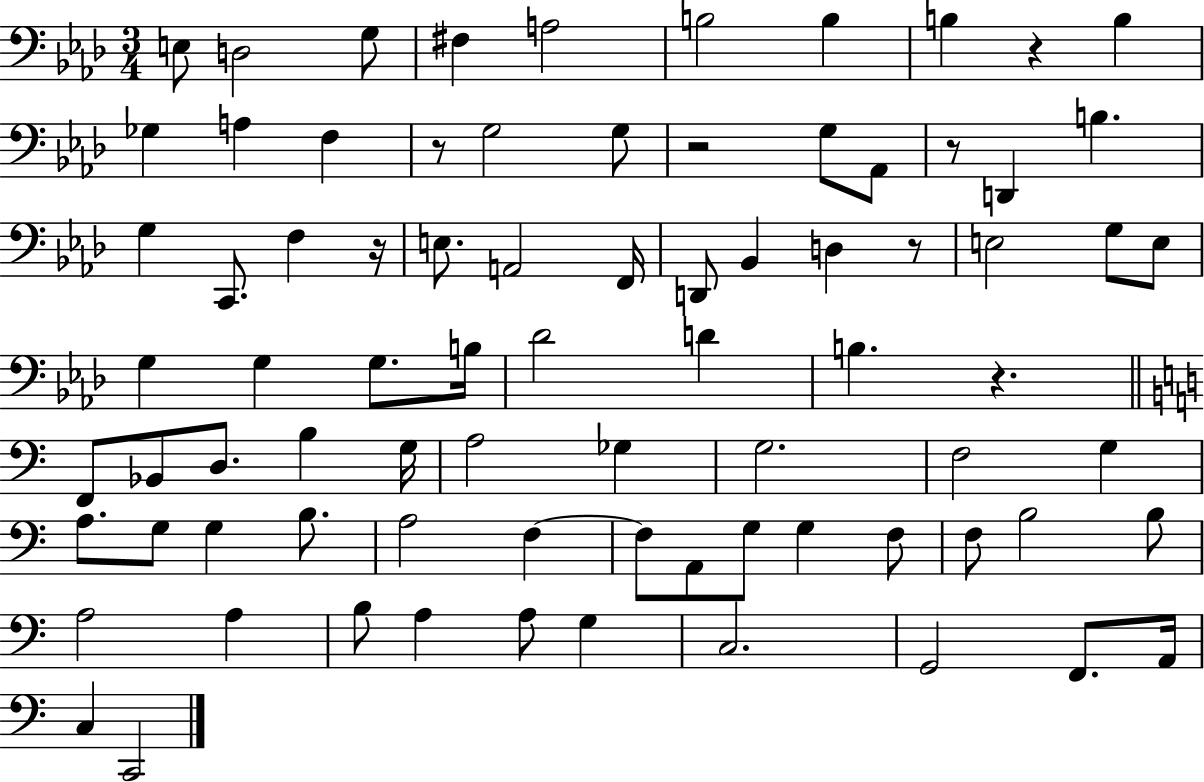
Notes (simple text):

E3/e D3/h G3/e F#3/q A3/h B3/h B3/q B3/q R/q B3/q Gb3/q A3/q F3/q R/e G3/h G3/e R/h G3/e Ab2/e R/e D2/q B3/q. G3/q C2/e. F3/q R/s E3/e. A2/h F2/s D2/e Bb2/q D3/q R/e E3/h G3/e E3/e G3/q G3/q G3/e. B3/s Db4/h D4/q B3/q. R/q. F2/e Bb2/e D3/e. B3/q G3/s A3/h Gb3/q G3/h. F3/h G3/q A3/e. G3/e G3/q B3/e. A3/h F3/q F3/e A2/e G3/e G3/q F3/e F3/e B3/h B3/e A3/h A3/q B3/e A3/q A3/e G3/q C3/h. G2/h F2/e. A2/s C3/q C2/h